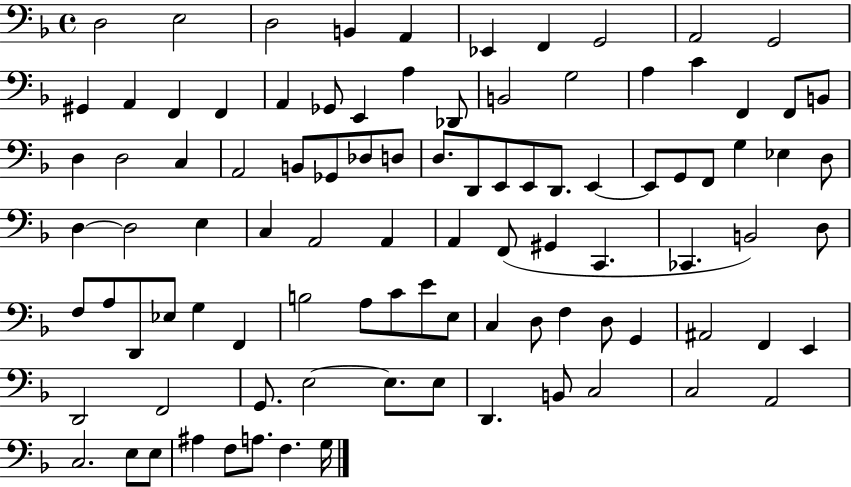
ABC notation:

X:1
T:
M:C
L:1/8
K:F clef=bass
D,4 E,4 | D,4 =B,,2 A,,2 | _E,,2 F,,2 G,,4 | A,,4 G,,4 |
^G,,2 A,,2 F,,2 F,,2 | A,,2 _G,, E,,2 A,2 _D,, | =B,,4 G,4 | A,2 C2 F,,2 F,, =B,, |
D,2 D,4 C,2 | A,,4 =B,, _G,, _D, =D, | D,3/2 D,, E,, E,, D,,3/2 E,,2- | E,, G,, F,, G,2 _E,2 D, |
D,2- D,4 E,2 | C,2 A,,4 A,,2 | A,,2 (F,, ^G,,2 C,,3 | _C,,3 =B,,4) D, |
F, A, D,, _E, G,2 F,,2 | =B,4 A, C E E, | C,2 D, F,2 D, G,,2 | ^A,,4 F,,2 E,,2 |
D,,4 F,,4 | G,,3/2 E,4- E,3/2 E, | D,,3 =B,, C,4 | C,4 A,,4 |
C,6 E, E, | ^A,2 F, =A,3/2 F,3 G,/2 |]